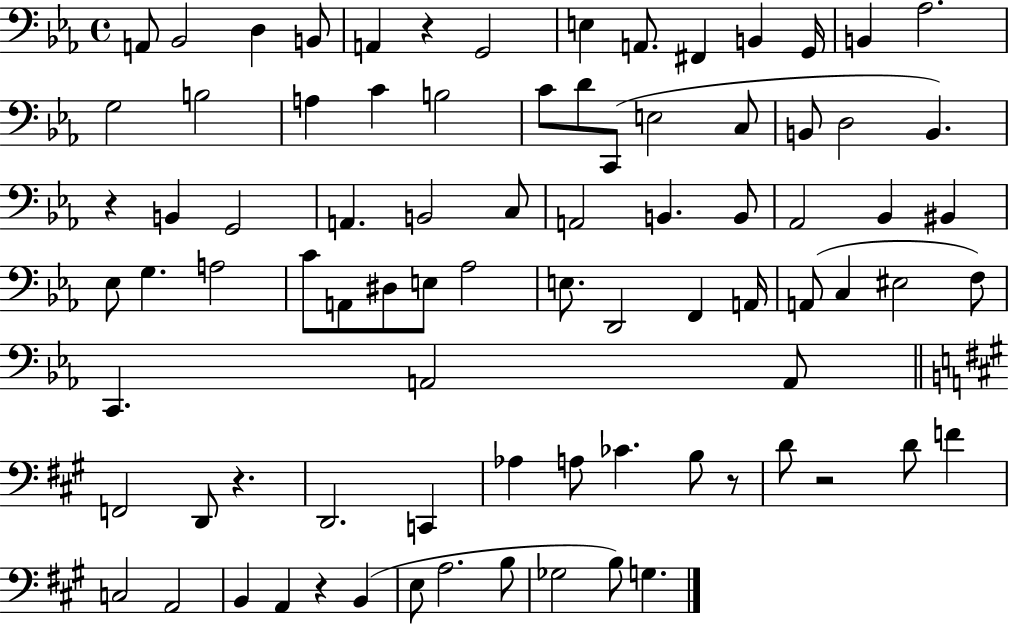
{
  \clef bass
  \time 4/4
  \defaultTimeSignature
  \key ees \major
  a,8 bes,2 d4 b,8 | a,4 r4 g,2 | e4 a,8. fis,4 b,4 g,16 | b,4 aes2. | \break g2 b2 | a4 c'4 b2 | c'8 d'8 c,8( e2 c8 | b,8 d2 b,4.) | \break r4 b,4 g,2 | a,4. b,2 c8 | a,2 b,4. b,8 | aes,2 bes,4 bis,4 | \break ees8 g4. a2 | c'8 a,8 dis8 e8 aes2 | e8. d,2 f,4 a,16 | a,8( c4 eis2 f8) | \break c,4. a,2 a,8 | \bar "||" \break \key a \major f,2 d,8 r4. | d,2. c,4 | aes4 a8 ces'4. b8 r8 | d'8 r2 d'8 f'4 | \break c2 a,2 | b,4 a,4 r4 b,4( | e8 a2. b8 | ges2 b8) g4. | \break \bar "|."
}